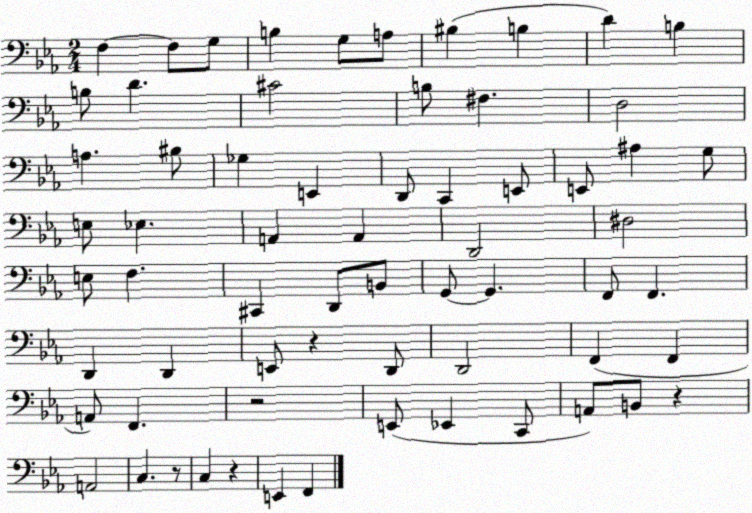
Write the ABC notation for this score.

X:1
T:
M:2/4
L:1/8
K:Eb clef=bass
F,2- F, G, | =B,2 G, =A, | (^B,2 =B,2 | D2) =B,2 |
=B, D3 | ^C4 | =B, ^F,3 | D,4 |
=A,3 ^B, | _G,2 =E,,2 | D,, C,,2 =E,, | =E,, ^A,2 G, |
=E, _E,3 | =A,,2 =A,,2 | D,,4 | ^D,4 |
=E, F,3 | ^C,,2 D,, =B,, | G,,- G,,3 | F,, F,,3 |
D,,2 D,,2 | =E,, z2 D,, | D,,4 | (F,,2 F,,2 |
=A,,) F,,3 | z4 | (=E,, _E,,2 C,, | =A,,) =B,, z2 |
=A,,4 | C,3 z | C,2 z2 | =E,,2 F,,2 |]